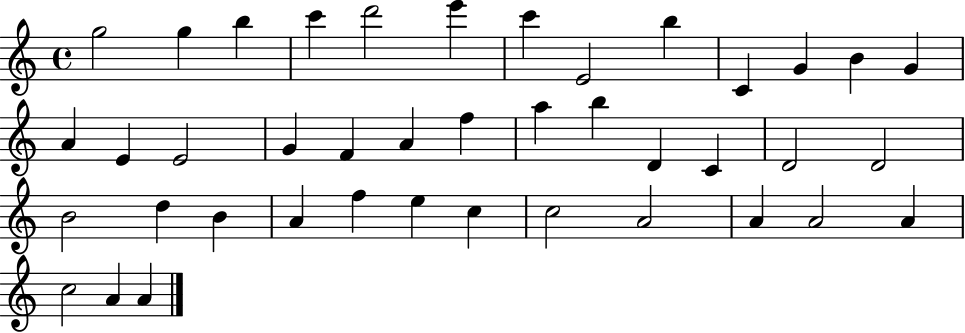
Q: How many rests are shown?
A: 0